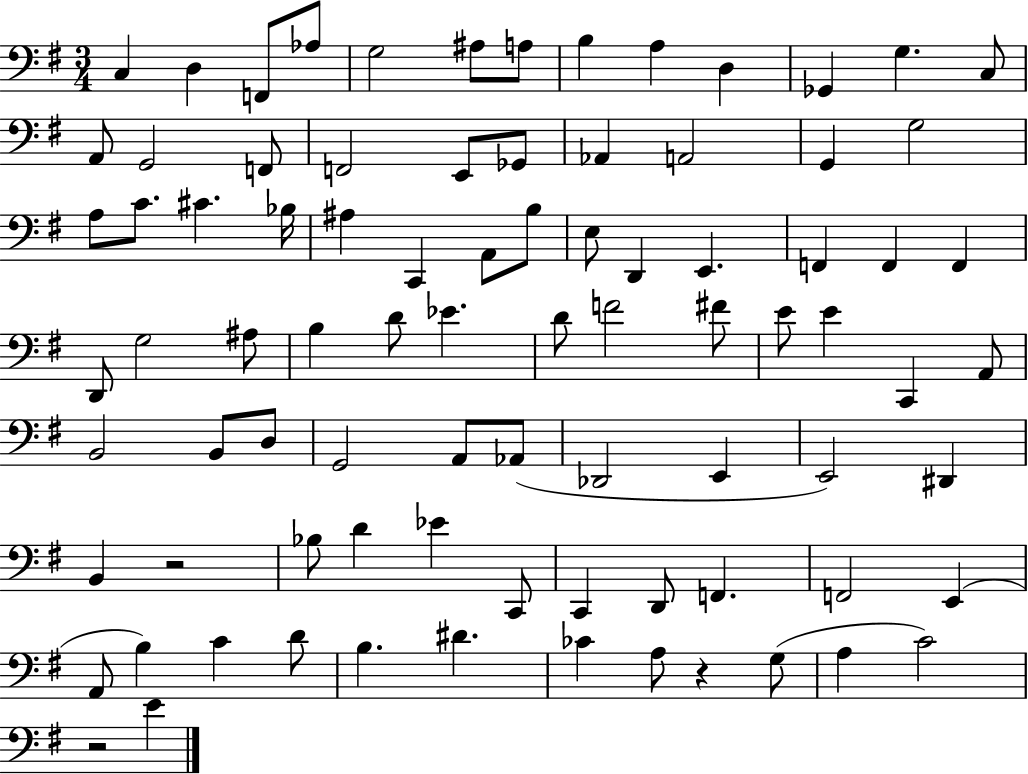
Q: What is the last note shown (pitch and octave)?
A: E4